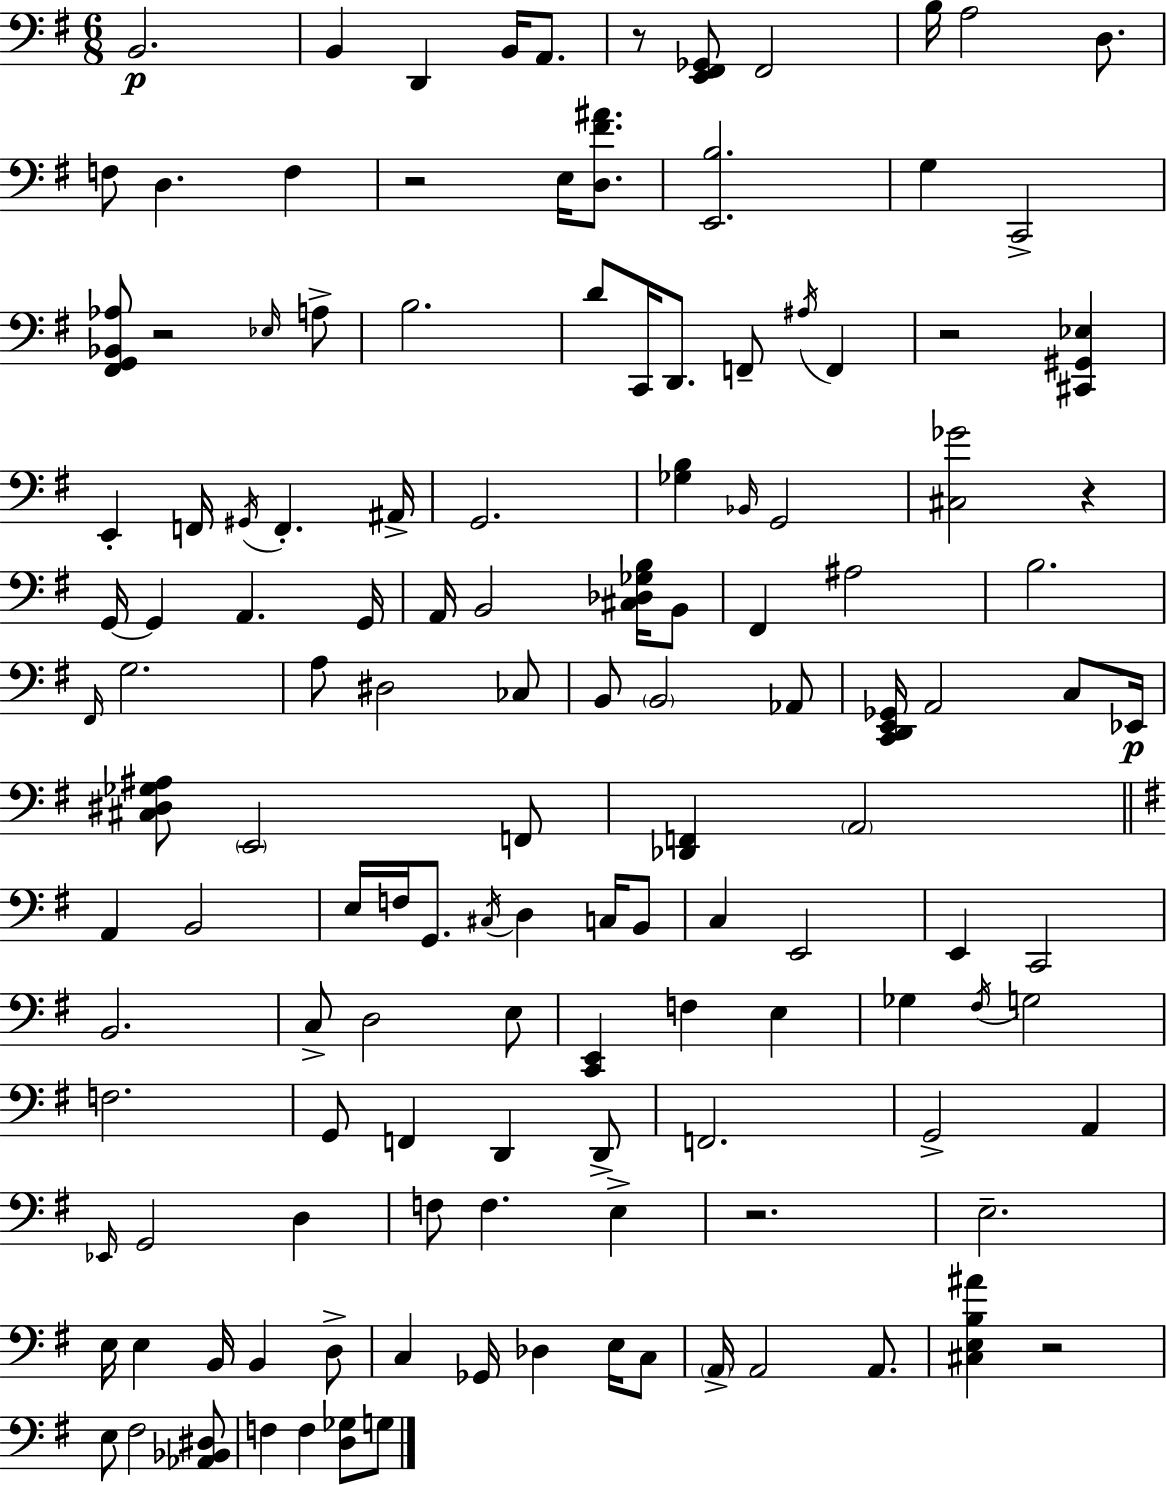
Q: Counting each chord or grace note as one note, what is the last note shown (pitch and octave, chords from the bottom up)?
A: G3